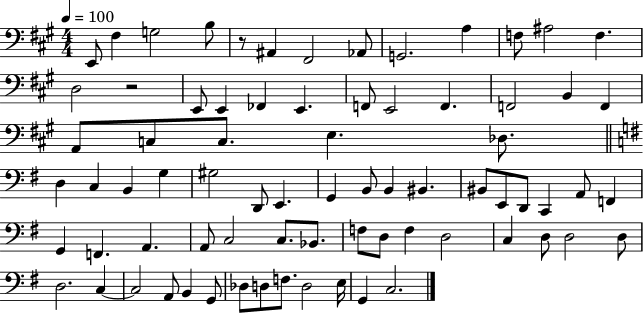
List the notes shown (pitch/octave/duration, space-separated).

E2/e F#3/q G3/h B3/e R/e A#2/q F#2/h Ab2/e G2/h. A3/q F3/e A#3/h F3/q. D3/h R/h E2/e E2/q Fb2/q E2/q. F2/e E2/h F2/q. F2/h B2/q F2/q A2/e C3/e C3/e. E3/q. Db3/e. D3/q C3/q B2/q G3/q G#3/h D2/e E2/q. G2/q B2/e B2/q B#2/q. B#2/e E2/e D2/e C2/q A2/e F2/q G2/q F2/q. A2/q. A2/e C3/h C3/e. Bb2/e. F3/e D3/e F3/q D3/h C3/q D3/e D3/h D3/e D3/h. C3/q C3/h A2/e B2/q G2/e Db3/e D3/e F3/e. D3/h E3/s G2/q C3/h.